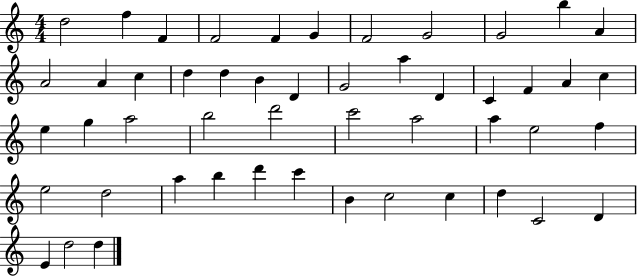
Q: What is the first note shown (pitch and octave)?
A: D5